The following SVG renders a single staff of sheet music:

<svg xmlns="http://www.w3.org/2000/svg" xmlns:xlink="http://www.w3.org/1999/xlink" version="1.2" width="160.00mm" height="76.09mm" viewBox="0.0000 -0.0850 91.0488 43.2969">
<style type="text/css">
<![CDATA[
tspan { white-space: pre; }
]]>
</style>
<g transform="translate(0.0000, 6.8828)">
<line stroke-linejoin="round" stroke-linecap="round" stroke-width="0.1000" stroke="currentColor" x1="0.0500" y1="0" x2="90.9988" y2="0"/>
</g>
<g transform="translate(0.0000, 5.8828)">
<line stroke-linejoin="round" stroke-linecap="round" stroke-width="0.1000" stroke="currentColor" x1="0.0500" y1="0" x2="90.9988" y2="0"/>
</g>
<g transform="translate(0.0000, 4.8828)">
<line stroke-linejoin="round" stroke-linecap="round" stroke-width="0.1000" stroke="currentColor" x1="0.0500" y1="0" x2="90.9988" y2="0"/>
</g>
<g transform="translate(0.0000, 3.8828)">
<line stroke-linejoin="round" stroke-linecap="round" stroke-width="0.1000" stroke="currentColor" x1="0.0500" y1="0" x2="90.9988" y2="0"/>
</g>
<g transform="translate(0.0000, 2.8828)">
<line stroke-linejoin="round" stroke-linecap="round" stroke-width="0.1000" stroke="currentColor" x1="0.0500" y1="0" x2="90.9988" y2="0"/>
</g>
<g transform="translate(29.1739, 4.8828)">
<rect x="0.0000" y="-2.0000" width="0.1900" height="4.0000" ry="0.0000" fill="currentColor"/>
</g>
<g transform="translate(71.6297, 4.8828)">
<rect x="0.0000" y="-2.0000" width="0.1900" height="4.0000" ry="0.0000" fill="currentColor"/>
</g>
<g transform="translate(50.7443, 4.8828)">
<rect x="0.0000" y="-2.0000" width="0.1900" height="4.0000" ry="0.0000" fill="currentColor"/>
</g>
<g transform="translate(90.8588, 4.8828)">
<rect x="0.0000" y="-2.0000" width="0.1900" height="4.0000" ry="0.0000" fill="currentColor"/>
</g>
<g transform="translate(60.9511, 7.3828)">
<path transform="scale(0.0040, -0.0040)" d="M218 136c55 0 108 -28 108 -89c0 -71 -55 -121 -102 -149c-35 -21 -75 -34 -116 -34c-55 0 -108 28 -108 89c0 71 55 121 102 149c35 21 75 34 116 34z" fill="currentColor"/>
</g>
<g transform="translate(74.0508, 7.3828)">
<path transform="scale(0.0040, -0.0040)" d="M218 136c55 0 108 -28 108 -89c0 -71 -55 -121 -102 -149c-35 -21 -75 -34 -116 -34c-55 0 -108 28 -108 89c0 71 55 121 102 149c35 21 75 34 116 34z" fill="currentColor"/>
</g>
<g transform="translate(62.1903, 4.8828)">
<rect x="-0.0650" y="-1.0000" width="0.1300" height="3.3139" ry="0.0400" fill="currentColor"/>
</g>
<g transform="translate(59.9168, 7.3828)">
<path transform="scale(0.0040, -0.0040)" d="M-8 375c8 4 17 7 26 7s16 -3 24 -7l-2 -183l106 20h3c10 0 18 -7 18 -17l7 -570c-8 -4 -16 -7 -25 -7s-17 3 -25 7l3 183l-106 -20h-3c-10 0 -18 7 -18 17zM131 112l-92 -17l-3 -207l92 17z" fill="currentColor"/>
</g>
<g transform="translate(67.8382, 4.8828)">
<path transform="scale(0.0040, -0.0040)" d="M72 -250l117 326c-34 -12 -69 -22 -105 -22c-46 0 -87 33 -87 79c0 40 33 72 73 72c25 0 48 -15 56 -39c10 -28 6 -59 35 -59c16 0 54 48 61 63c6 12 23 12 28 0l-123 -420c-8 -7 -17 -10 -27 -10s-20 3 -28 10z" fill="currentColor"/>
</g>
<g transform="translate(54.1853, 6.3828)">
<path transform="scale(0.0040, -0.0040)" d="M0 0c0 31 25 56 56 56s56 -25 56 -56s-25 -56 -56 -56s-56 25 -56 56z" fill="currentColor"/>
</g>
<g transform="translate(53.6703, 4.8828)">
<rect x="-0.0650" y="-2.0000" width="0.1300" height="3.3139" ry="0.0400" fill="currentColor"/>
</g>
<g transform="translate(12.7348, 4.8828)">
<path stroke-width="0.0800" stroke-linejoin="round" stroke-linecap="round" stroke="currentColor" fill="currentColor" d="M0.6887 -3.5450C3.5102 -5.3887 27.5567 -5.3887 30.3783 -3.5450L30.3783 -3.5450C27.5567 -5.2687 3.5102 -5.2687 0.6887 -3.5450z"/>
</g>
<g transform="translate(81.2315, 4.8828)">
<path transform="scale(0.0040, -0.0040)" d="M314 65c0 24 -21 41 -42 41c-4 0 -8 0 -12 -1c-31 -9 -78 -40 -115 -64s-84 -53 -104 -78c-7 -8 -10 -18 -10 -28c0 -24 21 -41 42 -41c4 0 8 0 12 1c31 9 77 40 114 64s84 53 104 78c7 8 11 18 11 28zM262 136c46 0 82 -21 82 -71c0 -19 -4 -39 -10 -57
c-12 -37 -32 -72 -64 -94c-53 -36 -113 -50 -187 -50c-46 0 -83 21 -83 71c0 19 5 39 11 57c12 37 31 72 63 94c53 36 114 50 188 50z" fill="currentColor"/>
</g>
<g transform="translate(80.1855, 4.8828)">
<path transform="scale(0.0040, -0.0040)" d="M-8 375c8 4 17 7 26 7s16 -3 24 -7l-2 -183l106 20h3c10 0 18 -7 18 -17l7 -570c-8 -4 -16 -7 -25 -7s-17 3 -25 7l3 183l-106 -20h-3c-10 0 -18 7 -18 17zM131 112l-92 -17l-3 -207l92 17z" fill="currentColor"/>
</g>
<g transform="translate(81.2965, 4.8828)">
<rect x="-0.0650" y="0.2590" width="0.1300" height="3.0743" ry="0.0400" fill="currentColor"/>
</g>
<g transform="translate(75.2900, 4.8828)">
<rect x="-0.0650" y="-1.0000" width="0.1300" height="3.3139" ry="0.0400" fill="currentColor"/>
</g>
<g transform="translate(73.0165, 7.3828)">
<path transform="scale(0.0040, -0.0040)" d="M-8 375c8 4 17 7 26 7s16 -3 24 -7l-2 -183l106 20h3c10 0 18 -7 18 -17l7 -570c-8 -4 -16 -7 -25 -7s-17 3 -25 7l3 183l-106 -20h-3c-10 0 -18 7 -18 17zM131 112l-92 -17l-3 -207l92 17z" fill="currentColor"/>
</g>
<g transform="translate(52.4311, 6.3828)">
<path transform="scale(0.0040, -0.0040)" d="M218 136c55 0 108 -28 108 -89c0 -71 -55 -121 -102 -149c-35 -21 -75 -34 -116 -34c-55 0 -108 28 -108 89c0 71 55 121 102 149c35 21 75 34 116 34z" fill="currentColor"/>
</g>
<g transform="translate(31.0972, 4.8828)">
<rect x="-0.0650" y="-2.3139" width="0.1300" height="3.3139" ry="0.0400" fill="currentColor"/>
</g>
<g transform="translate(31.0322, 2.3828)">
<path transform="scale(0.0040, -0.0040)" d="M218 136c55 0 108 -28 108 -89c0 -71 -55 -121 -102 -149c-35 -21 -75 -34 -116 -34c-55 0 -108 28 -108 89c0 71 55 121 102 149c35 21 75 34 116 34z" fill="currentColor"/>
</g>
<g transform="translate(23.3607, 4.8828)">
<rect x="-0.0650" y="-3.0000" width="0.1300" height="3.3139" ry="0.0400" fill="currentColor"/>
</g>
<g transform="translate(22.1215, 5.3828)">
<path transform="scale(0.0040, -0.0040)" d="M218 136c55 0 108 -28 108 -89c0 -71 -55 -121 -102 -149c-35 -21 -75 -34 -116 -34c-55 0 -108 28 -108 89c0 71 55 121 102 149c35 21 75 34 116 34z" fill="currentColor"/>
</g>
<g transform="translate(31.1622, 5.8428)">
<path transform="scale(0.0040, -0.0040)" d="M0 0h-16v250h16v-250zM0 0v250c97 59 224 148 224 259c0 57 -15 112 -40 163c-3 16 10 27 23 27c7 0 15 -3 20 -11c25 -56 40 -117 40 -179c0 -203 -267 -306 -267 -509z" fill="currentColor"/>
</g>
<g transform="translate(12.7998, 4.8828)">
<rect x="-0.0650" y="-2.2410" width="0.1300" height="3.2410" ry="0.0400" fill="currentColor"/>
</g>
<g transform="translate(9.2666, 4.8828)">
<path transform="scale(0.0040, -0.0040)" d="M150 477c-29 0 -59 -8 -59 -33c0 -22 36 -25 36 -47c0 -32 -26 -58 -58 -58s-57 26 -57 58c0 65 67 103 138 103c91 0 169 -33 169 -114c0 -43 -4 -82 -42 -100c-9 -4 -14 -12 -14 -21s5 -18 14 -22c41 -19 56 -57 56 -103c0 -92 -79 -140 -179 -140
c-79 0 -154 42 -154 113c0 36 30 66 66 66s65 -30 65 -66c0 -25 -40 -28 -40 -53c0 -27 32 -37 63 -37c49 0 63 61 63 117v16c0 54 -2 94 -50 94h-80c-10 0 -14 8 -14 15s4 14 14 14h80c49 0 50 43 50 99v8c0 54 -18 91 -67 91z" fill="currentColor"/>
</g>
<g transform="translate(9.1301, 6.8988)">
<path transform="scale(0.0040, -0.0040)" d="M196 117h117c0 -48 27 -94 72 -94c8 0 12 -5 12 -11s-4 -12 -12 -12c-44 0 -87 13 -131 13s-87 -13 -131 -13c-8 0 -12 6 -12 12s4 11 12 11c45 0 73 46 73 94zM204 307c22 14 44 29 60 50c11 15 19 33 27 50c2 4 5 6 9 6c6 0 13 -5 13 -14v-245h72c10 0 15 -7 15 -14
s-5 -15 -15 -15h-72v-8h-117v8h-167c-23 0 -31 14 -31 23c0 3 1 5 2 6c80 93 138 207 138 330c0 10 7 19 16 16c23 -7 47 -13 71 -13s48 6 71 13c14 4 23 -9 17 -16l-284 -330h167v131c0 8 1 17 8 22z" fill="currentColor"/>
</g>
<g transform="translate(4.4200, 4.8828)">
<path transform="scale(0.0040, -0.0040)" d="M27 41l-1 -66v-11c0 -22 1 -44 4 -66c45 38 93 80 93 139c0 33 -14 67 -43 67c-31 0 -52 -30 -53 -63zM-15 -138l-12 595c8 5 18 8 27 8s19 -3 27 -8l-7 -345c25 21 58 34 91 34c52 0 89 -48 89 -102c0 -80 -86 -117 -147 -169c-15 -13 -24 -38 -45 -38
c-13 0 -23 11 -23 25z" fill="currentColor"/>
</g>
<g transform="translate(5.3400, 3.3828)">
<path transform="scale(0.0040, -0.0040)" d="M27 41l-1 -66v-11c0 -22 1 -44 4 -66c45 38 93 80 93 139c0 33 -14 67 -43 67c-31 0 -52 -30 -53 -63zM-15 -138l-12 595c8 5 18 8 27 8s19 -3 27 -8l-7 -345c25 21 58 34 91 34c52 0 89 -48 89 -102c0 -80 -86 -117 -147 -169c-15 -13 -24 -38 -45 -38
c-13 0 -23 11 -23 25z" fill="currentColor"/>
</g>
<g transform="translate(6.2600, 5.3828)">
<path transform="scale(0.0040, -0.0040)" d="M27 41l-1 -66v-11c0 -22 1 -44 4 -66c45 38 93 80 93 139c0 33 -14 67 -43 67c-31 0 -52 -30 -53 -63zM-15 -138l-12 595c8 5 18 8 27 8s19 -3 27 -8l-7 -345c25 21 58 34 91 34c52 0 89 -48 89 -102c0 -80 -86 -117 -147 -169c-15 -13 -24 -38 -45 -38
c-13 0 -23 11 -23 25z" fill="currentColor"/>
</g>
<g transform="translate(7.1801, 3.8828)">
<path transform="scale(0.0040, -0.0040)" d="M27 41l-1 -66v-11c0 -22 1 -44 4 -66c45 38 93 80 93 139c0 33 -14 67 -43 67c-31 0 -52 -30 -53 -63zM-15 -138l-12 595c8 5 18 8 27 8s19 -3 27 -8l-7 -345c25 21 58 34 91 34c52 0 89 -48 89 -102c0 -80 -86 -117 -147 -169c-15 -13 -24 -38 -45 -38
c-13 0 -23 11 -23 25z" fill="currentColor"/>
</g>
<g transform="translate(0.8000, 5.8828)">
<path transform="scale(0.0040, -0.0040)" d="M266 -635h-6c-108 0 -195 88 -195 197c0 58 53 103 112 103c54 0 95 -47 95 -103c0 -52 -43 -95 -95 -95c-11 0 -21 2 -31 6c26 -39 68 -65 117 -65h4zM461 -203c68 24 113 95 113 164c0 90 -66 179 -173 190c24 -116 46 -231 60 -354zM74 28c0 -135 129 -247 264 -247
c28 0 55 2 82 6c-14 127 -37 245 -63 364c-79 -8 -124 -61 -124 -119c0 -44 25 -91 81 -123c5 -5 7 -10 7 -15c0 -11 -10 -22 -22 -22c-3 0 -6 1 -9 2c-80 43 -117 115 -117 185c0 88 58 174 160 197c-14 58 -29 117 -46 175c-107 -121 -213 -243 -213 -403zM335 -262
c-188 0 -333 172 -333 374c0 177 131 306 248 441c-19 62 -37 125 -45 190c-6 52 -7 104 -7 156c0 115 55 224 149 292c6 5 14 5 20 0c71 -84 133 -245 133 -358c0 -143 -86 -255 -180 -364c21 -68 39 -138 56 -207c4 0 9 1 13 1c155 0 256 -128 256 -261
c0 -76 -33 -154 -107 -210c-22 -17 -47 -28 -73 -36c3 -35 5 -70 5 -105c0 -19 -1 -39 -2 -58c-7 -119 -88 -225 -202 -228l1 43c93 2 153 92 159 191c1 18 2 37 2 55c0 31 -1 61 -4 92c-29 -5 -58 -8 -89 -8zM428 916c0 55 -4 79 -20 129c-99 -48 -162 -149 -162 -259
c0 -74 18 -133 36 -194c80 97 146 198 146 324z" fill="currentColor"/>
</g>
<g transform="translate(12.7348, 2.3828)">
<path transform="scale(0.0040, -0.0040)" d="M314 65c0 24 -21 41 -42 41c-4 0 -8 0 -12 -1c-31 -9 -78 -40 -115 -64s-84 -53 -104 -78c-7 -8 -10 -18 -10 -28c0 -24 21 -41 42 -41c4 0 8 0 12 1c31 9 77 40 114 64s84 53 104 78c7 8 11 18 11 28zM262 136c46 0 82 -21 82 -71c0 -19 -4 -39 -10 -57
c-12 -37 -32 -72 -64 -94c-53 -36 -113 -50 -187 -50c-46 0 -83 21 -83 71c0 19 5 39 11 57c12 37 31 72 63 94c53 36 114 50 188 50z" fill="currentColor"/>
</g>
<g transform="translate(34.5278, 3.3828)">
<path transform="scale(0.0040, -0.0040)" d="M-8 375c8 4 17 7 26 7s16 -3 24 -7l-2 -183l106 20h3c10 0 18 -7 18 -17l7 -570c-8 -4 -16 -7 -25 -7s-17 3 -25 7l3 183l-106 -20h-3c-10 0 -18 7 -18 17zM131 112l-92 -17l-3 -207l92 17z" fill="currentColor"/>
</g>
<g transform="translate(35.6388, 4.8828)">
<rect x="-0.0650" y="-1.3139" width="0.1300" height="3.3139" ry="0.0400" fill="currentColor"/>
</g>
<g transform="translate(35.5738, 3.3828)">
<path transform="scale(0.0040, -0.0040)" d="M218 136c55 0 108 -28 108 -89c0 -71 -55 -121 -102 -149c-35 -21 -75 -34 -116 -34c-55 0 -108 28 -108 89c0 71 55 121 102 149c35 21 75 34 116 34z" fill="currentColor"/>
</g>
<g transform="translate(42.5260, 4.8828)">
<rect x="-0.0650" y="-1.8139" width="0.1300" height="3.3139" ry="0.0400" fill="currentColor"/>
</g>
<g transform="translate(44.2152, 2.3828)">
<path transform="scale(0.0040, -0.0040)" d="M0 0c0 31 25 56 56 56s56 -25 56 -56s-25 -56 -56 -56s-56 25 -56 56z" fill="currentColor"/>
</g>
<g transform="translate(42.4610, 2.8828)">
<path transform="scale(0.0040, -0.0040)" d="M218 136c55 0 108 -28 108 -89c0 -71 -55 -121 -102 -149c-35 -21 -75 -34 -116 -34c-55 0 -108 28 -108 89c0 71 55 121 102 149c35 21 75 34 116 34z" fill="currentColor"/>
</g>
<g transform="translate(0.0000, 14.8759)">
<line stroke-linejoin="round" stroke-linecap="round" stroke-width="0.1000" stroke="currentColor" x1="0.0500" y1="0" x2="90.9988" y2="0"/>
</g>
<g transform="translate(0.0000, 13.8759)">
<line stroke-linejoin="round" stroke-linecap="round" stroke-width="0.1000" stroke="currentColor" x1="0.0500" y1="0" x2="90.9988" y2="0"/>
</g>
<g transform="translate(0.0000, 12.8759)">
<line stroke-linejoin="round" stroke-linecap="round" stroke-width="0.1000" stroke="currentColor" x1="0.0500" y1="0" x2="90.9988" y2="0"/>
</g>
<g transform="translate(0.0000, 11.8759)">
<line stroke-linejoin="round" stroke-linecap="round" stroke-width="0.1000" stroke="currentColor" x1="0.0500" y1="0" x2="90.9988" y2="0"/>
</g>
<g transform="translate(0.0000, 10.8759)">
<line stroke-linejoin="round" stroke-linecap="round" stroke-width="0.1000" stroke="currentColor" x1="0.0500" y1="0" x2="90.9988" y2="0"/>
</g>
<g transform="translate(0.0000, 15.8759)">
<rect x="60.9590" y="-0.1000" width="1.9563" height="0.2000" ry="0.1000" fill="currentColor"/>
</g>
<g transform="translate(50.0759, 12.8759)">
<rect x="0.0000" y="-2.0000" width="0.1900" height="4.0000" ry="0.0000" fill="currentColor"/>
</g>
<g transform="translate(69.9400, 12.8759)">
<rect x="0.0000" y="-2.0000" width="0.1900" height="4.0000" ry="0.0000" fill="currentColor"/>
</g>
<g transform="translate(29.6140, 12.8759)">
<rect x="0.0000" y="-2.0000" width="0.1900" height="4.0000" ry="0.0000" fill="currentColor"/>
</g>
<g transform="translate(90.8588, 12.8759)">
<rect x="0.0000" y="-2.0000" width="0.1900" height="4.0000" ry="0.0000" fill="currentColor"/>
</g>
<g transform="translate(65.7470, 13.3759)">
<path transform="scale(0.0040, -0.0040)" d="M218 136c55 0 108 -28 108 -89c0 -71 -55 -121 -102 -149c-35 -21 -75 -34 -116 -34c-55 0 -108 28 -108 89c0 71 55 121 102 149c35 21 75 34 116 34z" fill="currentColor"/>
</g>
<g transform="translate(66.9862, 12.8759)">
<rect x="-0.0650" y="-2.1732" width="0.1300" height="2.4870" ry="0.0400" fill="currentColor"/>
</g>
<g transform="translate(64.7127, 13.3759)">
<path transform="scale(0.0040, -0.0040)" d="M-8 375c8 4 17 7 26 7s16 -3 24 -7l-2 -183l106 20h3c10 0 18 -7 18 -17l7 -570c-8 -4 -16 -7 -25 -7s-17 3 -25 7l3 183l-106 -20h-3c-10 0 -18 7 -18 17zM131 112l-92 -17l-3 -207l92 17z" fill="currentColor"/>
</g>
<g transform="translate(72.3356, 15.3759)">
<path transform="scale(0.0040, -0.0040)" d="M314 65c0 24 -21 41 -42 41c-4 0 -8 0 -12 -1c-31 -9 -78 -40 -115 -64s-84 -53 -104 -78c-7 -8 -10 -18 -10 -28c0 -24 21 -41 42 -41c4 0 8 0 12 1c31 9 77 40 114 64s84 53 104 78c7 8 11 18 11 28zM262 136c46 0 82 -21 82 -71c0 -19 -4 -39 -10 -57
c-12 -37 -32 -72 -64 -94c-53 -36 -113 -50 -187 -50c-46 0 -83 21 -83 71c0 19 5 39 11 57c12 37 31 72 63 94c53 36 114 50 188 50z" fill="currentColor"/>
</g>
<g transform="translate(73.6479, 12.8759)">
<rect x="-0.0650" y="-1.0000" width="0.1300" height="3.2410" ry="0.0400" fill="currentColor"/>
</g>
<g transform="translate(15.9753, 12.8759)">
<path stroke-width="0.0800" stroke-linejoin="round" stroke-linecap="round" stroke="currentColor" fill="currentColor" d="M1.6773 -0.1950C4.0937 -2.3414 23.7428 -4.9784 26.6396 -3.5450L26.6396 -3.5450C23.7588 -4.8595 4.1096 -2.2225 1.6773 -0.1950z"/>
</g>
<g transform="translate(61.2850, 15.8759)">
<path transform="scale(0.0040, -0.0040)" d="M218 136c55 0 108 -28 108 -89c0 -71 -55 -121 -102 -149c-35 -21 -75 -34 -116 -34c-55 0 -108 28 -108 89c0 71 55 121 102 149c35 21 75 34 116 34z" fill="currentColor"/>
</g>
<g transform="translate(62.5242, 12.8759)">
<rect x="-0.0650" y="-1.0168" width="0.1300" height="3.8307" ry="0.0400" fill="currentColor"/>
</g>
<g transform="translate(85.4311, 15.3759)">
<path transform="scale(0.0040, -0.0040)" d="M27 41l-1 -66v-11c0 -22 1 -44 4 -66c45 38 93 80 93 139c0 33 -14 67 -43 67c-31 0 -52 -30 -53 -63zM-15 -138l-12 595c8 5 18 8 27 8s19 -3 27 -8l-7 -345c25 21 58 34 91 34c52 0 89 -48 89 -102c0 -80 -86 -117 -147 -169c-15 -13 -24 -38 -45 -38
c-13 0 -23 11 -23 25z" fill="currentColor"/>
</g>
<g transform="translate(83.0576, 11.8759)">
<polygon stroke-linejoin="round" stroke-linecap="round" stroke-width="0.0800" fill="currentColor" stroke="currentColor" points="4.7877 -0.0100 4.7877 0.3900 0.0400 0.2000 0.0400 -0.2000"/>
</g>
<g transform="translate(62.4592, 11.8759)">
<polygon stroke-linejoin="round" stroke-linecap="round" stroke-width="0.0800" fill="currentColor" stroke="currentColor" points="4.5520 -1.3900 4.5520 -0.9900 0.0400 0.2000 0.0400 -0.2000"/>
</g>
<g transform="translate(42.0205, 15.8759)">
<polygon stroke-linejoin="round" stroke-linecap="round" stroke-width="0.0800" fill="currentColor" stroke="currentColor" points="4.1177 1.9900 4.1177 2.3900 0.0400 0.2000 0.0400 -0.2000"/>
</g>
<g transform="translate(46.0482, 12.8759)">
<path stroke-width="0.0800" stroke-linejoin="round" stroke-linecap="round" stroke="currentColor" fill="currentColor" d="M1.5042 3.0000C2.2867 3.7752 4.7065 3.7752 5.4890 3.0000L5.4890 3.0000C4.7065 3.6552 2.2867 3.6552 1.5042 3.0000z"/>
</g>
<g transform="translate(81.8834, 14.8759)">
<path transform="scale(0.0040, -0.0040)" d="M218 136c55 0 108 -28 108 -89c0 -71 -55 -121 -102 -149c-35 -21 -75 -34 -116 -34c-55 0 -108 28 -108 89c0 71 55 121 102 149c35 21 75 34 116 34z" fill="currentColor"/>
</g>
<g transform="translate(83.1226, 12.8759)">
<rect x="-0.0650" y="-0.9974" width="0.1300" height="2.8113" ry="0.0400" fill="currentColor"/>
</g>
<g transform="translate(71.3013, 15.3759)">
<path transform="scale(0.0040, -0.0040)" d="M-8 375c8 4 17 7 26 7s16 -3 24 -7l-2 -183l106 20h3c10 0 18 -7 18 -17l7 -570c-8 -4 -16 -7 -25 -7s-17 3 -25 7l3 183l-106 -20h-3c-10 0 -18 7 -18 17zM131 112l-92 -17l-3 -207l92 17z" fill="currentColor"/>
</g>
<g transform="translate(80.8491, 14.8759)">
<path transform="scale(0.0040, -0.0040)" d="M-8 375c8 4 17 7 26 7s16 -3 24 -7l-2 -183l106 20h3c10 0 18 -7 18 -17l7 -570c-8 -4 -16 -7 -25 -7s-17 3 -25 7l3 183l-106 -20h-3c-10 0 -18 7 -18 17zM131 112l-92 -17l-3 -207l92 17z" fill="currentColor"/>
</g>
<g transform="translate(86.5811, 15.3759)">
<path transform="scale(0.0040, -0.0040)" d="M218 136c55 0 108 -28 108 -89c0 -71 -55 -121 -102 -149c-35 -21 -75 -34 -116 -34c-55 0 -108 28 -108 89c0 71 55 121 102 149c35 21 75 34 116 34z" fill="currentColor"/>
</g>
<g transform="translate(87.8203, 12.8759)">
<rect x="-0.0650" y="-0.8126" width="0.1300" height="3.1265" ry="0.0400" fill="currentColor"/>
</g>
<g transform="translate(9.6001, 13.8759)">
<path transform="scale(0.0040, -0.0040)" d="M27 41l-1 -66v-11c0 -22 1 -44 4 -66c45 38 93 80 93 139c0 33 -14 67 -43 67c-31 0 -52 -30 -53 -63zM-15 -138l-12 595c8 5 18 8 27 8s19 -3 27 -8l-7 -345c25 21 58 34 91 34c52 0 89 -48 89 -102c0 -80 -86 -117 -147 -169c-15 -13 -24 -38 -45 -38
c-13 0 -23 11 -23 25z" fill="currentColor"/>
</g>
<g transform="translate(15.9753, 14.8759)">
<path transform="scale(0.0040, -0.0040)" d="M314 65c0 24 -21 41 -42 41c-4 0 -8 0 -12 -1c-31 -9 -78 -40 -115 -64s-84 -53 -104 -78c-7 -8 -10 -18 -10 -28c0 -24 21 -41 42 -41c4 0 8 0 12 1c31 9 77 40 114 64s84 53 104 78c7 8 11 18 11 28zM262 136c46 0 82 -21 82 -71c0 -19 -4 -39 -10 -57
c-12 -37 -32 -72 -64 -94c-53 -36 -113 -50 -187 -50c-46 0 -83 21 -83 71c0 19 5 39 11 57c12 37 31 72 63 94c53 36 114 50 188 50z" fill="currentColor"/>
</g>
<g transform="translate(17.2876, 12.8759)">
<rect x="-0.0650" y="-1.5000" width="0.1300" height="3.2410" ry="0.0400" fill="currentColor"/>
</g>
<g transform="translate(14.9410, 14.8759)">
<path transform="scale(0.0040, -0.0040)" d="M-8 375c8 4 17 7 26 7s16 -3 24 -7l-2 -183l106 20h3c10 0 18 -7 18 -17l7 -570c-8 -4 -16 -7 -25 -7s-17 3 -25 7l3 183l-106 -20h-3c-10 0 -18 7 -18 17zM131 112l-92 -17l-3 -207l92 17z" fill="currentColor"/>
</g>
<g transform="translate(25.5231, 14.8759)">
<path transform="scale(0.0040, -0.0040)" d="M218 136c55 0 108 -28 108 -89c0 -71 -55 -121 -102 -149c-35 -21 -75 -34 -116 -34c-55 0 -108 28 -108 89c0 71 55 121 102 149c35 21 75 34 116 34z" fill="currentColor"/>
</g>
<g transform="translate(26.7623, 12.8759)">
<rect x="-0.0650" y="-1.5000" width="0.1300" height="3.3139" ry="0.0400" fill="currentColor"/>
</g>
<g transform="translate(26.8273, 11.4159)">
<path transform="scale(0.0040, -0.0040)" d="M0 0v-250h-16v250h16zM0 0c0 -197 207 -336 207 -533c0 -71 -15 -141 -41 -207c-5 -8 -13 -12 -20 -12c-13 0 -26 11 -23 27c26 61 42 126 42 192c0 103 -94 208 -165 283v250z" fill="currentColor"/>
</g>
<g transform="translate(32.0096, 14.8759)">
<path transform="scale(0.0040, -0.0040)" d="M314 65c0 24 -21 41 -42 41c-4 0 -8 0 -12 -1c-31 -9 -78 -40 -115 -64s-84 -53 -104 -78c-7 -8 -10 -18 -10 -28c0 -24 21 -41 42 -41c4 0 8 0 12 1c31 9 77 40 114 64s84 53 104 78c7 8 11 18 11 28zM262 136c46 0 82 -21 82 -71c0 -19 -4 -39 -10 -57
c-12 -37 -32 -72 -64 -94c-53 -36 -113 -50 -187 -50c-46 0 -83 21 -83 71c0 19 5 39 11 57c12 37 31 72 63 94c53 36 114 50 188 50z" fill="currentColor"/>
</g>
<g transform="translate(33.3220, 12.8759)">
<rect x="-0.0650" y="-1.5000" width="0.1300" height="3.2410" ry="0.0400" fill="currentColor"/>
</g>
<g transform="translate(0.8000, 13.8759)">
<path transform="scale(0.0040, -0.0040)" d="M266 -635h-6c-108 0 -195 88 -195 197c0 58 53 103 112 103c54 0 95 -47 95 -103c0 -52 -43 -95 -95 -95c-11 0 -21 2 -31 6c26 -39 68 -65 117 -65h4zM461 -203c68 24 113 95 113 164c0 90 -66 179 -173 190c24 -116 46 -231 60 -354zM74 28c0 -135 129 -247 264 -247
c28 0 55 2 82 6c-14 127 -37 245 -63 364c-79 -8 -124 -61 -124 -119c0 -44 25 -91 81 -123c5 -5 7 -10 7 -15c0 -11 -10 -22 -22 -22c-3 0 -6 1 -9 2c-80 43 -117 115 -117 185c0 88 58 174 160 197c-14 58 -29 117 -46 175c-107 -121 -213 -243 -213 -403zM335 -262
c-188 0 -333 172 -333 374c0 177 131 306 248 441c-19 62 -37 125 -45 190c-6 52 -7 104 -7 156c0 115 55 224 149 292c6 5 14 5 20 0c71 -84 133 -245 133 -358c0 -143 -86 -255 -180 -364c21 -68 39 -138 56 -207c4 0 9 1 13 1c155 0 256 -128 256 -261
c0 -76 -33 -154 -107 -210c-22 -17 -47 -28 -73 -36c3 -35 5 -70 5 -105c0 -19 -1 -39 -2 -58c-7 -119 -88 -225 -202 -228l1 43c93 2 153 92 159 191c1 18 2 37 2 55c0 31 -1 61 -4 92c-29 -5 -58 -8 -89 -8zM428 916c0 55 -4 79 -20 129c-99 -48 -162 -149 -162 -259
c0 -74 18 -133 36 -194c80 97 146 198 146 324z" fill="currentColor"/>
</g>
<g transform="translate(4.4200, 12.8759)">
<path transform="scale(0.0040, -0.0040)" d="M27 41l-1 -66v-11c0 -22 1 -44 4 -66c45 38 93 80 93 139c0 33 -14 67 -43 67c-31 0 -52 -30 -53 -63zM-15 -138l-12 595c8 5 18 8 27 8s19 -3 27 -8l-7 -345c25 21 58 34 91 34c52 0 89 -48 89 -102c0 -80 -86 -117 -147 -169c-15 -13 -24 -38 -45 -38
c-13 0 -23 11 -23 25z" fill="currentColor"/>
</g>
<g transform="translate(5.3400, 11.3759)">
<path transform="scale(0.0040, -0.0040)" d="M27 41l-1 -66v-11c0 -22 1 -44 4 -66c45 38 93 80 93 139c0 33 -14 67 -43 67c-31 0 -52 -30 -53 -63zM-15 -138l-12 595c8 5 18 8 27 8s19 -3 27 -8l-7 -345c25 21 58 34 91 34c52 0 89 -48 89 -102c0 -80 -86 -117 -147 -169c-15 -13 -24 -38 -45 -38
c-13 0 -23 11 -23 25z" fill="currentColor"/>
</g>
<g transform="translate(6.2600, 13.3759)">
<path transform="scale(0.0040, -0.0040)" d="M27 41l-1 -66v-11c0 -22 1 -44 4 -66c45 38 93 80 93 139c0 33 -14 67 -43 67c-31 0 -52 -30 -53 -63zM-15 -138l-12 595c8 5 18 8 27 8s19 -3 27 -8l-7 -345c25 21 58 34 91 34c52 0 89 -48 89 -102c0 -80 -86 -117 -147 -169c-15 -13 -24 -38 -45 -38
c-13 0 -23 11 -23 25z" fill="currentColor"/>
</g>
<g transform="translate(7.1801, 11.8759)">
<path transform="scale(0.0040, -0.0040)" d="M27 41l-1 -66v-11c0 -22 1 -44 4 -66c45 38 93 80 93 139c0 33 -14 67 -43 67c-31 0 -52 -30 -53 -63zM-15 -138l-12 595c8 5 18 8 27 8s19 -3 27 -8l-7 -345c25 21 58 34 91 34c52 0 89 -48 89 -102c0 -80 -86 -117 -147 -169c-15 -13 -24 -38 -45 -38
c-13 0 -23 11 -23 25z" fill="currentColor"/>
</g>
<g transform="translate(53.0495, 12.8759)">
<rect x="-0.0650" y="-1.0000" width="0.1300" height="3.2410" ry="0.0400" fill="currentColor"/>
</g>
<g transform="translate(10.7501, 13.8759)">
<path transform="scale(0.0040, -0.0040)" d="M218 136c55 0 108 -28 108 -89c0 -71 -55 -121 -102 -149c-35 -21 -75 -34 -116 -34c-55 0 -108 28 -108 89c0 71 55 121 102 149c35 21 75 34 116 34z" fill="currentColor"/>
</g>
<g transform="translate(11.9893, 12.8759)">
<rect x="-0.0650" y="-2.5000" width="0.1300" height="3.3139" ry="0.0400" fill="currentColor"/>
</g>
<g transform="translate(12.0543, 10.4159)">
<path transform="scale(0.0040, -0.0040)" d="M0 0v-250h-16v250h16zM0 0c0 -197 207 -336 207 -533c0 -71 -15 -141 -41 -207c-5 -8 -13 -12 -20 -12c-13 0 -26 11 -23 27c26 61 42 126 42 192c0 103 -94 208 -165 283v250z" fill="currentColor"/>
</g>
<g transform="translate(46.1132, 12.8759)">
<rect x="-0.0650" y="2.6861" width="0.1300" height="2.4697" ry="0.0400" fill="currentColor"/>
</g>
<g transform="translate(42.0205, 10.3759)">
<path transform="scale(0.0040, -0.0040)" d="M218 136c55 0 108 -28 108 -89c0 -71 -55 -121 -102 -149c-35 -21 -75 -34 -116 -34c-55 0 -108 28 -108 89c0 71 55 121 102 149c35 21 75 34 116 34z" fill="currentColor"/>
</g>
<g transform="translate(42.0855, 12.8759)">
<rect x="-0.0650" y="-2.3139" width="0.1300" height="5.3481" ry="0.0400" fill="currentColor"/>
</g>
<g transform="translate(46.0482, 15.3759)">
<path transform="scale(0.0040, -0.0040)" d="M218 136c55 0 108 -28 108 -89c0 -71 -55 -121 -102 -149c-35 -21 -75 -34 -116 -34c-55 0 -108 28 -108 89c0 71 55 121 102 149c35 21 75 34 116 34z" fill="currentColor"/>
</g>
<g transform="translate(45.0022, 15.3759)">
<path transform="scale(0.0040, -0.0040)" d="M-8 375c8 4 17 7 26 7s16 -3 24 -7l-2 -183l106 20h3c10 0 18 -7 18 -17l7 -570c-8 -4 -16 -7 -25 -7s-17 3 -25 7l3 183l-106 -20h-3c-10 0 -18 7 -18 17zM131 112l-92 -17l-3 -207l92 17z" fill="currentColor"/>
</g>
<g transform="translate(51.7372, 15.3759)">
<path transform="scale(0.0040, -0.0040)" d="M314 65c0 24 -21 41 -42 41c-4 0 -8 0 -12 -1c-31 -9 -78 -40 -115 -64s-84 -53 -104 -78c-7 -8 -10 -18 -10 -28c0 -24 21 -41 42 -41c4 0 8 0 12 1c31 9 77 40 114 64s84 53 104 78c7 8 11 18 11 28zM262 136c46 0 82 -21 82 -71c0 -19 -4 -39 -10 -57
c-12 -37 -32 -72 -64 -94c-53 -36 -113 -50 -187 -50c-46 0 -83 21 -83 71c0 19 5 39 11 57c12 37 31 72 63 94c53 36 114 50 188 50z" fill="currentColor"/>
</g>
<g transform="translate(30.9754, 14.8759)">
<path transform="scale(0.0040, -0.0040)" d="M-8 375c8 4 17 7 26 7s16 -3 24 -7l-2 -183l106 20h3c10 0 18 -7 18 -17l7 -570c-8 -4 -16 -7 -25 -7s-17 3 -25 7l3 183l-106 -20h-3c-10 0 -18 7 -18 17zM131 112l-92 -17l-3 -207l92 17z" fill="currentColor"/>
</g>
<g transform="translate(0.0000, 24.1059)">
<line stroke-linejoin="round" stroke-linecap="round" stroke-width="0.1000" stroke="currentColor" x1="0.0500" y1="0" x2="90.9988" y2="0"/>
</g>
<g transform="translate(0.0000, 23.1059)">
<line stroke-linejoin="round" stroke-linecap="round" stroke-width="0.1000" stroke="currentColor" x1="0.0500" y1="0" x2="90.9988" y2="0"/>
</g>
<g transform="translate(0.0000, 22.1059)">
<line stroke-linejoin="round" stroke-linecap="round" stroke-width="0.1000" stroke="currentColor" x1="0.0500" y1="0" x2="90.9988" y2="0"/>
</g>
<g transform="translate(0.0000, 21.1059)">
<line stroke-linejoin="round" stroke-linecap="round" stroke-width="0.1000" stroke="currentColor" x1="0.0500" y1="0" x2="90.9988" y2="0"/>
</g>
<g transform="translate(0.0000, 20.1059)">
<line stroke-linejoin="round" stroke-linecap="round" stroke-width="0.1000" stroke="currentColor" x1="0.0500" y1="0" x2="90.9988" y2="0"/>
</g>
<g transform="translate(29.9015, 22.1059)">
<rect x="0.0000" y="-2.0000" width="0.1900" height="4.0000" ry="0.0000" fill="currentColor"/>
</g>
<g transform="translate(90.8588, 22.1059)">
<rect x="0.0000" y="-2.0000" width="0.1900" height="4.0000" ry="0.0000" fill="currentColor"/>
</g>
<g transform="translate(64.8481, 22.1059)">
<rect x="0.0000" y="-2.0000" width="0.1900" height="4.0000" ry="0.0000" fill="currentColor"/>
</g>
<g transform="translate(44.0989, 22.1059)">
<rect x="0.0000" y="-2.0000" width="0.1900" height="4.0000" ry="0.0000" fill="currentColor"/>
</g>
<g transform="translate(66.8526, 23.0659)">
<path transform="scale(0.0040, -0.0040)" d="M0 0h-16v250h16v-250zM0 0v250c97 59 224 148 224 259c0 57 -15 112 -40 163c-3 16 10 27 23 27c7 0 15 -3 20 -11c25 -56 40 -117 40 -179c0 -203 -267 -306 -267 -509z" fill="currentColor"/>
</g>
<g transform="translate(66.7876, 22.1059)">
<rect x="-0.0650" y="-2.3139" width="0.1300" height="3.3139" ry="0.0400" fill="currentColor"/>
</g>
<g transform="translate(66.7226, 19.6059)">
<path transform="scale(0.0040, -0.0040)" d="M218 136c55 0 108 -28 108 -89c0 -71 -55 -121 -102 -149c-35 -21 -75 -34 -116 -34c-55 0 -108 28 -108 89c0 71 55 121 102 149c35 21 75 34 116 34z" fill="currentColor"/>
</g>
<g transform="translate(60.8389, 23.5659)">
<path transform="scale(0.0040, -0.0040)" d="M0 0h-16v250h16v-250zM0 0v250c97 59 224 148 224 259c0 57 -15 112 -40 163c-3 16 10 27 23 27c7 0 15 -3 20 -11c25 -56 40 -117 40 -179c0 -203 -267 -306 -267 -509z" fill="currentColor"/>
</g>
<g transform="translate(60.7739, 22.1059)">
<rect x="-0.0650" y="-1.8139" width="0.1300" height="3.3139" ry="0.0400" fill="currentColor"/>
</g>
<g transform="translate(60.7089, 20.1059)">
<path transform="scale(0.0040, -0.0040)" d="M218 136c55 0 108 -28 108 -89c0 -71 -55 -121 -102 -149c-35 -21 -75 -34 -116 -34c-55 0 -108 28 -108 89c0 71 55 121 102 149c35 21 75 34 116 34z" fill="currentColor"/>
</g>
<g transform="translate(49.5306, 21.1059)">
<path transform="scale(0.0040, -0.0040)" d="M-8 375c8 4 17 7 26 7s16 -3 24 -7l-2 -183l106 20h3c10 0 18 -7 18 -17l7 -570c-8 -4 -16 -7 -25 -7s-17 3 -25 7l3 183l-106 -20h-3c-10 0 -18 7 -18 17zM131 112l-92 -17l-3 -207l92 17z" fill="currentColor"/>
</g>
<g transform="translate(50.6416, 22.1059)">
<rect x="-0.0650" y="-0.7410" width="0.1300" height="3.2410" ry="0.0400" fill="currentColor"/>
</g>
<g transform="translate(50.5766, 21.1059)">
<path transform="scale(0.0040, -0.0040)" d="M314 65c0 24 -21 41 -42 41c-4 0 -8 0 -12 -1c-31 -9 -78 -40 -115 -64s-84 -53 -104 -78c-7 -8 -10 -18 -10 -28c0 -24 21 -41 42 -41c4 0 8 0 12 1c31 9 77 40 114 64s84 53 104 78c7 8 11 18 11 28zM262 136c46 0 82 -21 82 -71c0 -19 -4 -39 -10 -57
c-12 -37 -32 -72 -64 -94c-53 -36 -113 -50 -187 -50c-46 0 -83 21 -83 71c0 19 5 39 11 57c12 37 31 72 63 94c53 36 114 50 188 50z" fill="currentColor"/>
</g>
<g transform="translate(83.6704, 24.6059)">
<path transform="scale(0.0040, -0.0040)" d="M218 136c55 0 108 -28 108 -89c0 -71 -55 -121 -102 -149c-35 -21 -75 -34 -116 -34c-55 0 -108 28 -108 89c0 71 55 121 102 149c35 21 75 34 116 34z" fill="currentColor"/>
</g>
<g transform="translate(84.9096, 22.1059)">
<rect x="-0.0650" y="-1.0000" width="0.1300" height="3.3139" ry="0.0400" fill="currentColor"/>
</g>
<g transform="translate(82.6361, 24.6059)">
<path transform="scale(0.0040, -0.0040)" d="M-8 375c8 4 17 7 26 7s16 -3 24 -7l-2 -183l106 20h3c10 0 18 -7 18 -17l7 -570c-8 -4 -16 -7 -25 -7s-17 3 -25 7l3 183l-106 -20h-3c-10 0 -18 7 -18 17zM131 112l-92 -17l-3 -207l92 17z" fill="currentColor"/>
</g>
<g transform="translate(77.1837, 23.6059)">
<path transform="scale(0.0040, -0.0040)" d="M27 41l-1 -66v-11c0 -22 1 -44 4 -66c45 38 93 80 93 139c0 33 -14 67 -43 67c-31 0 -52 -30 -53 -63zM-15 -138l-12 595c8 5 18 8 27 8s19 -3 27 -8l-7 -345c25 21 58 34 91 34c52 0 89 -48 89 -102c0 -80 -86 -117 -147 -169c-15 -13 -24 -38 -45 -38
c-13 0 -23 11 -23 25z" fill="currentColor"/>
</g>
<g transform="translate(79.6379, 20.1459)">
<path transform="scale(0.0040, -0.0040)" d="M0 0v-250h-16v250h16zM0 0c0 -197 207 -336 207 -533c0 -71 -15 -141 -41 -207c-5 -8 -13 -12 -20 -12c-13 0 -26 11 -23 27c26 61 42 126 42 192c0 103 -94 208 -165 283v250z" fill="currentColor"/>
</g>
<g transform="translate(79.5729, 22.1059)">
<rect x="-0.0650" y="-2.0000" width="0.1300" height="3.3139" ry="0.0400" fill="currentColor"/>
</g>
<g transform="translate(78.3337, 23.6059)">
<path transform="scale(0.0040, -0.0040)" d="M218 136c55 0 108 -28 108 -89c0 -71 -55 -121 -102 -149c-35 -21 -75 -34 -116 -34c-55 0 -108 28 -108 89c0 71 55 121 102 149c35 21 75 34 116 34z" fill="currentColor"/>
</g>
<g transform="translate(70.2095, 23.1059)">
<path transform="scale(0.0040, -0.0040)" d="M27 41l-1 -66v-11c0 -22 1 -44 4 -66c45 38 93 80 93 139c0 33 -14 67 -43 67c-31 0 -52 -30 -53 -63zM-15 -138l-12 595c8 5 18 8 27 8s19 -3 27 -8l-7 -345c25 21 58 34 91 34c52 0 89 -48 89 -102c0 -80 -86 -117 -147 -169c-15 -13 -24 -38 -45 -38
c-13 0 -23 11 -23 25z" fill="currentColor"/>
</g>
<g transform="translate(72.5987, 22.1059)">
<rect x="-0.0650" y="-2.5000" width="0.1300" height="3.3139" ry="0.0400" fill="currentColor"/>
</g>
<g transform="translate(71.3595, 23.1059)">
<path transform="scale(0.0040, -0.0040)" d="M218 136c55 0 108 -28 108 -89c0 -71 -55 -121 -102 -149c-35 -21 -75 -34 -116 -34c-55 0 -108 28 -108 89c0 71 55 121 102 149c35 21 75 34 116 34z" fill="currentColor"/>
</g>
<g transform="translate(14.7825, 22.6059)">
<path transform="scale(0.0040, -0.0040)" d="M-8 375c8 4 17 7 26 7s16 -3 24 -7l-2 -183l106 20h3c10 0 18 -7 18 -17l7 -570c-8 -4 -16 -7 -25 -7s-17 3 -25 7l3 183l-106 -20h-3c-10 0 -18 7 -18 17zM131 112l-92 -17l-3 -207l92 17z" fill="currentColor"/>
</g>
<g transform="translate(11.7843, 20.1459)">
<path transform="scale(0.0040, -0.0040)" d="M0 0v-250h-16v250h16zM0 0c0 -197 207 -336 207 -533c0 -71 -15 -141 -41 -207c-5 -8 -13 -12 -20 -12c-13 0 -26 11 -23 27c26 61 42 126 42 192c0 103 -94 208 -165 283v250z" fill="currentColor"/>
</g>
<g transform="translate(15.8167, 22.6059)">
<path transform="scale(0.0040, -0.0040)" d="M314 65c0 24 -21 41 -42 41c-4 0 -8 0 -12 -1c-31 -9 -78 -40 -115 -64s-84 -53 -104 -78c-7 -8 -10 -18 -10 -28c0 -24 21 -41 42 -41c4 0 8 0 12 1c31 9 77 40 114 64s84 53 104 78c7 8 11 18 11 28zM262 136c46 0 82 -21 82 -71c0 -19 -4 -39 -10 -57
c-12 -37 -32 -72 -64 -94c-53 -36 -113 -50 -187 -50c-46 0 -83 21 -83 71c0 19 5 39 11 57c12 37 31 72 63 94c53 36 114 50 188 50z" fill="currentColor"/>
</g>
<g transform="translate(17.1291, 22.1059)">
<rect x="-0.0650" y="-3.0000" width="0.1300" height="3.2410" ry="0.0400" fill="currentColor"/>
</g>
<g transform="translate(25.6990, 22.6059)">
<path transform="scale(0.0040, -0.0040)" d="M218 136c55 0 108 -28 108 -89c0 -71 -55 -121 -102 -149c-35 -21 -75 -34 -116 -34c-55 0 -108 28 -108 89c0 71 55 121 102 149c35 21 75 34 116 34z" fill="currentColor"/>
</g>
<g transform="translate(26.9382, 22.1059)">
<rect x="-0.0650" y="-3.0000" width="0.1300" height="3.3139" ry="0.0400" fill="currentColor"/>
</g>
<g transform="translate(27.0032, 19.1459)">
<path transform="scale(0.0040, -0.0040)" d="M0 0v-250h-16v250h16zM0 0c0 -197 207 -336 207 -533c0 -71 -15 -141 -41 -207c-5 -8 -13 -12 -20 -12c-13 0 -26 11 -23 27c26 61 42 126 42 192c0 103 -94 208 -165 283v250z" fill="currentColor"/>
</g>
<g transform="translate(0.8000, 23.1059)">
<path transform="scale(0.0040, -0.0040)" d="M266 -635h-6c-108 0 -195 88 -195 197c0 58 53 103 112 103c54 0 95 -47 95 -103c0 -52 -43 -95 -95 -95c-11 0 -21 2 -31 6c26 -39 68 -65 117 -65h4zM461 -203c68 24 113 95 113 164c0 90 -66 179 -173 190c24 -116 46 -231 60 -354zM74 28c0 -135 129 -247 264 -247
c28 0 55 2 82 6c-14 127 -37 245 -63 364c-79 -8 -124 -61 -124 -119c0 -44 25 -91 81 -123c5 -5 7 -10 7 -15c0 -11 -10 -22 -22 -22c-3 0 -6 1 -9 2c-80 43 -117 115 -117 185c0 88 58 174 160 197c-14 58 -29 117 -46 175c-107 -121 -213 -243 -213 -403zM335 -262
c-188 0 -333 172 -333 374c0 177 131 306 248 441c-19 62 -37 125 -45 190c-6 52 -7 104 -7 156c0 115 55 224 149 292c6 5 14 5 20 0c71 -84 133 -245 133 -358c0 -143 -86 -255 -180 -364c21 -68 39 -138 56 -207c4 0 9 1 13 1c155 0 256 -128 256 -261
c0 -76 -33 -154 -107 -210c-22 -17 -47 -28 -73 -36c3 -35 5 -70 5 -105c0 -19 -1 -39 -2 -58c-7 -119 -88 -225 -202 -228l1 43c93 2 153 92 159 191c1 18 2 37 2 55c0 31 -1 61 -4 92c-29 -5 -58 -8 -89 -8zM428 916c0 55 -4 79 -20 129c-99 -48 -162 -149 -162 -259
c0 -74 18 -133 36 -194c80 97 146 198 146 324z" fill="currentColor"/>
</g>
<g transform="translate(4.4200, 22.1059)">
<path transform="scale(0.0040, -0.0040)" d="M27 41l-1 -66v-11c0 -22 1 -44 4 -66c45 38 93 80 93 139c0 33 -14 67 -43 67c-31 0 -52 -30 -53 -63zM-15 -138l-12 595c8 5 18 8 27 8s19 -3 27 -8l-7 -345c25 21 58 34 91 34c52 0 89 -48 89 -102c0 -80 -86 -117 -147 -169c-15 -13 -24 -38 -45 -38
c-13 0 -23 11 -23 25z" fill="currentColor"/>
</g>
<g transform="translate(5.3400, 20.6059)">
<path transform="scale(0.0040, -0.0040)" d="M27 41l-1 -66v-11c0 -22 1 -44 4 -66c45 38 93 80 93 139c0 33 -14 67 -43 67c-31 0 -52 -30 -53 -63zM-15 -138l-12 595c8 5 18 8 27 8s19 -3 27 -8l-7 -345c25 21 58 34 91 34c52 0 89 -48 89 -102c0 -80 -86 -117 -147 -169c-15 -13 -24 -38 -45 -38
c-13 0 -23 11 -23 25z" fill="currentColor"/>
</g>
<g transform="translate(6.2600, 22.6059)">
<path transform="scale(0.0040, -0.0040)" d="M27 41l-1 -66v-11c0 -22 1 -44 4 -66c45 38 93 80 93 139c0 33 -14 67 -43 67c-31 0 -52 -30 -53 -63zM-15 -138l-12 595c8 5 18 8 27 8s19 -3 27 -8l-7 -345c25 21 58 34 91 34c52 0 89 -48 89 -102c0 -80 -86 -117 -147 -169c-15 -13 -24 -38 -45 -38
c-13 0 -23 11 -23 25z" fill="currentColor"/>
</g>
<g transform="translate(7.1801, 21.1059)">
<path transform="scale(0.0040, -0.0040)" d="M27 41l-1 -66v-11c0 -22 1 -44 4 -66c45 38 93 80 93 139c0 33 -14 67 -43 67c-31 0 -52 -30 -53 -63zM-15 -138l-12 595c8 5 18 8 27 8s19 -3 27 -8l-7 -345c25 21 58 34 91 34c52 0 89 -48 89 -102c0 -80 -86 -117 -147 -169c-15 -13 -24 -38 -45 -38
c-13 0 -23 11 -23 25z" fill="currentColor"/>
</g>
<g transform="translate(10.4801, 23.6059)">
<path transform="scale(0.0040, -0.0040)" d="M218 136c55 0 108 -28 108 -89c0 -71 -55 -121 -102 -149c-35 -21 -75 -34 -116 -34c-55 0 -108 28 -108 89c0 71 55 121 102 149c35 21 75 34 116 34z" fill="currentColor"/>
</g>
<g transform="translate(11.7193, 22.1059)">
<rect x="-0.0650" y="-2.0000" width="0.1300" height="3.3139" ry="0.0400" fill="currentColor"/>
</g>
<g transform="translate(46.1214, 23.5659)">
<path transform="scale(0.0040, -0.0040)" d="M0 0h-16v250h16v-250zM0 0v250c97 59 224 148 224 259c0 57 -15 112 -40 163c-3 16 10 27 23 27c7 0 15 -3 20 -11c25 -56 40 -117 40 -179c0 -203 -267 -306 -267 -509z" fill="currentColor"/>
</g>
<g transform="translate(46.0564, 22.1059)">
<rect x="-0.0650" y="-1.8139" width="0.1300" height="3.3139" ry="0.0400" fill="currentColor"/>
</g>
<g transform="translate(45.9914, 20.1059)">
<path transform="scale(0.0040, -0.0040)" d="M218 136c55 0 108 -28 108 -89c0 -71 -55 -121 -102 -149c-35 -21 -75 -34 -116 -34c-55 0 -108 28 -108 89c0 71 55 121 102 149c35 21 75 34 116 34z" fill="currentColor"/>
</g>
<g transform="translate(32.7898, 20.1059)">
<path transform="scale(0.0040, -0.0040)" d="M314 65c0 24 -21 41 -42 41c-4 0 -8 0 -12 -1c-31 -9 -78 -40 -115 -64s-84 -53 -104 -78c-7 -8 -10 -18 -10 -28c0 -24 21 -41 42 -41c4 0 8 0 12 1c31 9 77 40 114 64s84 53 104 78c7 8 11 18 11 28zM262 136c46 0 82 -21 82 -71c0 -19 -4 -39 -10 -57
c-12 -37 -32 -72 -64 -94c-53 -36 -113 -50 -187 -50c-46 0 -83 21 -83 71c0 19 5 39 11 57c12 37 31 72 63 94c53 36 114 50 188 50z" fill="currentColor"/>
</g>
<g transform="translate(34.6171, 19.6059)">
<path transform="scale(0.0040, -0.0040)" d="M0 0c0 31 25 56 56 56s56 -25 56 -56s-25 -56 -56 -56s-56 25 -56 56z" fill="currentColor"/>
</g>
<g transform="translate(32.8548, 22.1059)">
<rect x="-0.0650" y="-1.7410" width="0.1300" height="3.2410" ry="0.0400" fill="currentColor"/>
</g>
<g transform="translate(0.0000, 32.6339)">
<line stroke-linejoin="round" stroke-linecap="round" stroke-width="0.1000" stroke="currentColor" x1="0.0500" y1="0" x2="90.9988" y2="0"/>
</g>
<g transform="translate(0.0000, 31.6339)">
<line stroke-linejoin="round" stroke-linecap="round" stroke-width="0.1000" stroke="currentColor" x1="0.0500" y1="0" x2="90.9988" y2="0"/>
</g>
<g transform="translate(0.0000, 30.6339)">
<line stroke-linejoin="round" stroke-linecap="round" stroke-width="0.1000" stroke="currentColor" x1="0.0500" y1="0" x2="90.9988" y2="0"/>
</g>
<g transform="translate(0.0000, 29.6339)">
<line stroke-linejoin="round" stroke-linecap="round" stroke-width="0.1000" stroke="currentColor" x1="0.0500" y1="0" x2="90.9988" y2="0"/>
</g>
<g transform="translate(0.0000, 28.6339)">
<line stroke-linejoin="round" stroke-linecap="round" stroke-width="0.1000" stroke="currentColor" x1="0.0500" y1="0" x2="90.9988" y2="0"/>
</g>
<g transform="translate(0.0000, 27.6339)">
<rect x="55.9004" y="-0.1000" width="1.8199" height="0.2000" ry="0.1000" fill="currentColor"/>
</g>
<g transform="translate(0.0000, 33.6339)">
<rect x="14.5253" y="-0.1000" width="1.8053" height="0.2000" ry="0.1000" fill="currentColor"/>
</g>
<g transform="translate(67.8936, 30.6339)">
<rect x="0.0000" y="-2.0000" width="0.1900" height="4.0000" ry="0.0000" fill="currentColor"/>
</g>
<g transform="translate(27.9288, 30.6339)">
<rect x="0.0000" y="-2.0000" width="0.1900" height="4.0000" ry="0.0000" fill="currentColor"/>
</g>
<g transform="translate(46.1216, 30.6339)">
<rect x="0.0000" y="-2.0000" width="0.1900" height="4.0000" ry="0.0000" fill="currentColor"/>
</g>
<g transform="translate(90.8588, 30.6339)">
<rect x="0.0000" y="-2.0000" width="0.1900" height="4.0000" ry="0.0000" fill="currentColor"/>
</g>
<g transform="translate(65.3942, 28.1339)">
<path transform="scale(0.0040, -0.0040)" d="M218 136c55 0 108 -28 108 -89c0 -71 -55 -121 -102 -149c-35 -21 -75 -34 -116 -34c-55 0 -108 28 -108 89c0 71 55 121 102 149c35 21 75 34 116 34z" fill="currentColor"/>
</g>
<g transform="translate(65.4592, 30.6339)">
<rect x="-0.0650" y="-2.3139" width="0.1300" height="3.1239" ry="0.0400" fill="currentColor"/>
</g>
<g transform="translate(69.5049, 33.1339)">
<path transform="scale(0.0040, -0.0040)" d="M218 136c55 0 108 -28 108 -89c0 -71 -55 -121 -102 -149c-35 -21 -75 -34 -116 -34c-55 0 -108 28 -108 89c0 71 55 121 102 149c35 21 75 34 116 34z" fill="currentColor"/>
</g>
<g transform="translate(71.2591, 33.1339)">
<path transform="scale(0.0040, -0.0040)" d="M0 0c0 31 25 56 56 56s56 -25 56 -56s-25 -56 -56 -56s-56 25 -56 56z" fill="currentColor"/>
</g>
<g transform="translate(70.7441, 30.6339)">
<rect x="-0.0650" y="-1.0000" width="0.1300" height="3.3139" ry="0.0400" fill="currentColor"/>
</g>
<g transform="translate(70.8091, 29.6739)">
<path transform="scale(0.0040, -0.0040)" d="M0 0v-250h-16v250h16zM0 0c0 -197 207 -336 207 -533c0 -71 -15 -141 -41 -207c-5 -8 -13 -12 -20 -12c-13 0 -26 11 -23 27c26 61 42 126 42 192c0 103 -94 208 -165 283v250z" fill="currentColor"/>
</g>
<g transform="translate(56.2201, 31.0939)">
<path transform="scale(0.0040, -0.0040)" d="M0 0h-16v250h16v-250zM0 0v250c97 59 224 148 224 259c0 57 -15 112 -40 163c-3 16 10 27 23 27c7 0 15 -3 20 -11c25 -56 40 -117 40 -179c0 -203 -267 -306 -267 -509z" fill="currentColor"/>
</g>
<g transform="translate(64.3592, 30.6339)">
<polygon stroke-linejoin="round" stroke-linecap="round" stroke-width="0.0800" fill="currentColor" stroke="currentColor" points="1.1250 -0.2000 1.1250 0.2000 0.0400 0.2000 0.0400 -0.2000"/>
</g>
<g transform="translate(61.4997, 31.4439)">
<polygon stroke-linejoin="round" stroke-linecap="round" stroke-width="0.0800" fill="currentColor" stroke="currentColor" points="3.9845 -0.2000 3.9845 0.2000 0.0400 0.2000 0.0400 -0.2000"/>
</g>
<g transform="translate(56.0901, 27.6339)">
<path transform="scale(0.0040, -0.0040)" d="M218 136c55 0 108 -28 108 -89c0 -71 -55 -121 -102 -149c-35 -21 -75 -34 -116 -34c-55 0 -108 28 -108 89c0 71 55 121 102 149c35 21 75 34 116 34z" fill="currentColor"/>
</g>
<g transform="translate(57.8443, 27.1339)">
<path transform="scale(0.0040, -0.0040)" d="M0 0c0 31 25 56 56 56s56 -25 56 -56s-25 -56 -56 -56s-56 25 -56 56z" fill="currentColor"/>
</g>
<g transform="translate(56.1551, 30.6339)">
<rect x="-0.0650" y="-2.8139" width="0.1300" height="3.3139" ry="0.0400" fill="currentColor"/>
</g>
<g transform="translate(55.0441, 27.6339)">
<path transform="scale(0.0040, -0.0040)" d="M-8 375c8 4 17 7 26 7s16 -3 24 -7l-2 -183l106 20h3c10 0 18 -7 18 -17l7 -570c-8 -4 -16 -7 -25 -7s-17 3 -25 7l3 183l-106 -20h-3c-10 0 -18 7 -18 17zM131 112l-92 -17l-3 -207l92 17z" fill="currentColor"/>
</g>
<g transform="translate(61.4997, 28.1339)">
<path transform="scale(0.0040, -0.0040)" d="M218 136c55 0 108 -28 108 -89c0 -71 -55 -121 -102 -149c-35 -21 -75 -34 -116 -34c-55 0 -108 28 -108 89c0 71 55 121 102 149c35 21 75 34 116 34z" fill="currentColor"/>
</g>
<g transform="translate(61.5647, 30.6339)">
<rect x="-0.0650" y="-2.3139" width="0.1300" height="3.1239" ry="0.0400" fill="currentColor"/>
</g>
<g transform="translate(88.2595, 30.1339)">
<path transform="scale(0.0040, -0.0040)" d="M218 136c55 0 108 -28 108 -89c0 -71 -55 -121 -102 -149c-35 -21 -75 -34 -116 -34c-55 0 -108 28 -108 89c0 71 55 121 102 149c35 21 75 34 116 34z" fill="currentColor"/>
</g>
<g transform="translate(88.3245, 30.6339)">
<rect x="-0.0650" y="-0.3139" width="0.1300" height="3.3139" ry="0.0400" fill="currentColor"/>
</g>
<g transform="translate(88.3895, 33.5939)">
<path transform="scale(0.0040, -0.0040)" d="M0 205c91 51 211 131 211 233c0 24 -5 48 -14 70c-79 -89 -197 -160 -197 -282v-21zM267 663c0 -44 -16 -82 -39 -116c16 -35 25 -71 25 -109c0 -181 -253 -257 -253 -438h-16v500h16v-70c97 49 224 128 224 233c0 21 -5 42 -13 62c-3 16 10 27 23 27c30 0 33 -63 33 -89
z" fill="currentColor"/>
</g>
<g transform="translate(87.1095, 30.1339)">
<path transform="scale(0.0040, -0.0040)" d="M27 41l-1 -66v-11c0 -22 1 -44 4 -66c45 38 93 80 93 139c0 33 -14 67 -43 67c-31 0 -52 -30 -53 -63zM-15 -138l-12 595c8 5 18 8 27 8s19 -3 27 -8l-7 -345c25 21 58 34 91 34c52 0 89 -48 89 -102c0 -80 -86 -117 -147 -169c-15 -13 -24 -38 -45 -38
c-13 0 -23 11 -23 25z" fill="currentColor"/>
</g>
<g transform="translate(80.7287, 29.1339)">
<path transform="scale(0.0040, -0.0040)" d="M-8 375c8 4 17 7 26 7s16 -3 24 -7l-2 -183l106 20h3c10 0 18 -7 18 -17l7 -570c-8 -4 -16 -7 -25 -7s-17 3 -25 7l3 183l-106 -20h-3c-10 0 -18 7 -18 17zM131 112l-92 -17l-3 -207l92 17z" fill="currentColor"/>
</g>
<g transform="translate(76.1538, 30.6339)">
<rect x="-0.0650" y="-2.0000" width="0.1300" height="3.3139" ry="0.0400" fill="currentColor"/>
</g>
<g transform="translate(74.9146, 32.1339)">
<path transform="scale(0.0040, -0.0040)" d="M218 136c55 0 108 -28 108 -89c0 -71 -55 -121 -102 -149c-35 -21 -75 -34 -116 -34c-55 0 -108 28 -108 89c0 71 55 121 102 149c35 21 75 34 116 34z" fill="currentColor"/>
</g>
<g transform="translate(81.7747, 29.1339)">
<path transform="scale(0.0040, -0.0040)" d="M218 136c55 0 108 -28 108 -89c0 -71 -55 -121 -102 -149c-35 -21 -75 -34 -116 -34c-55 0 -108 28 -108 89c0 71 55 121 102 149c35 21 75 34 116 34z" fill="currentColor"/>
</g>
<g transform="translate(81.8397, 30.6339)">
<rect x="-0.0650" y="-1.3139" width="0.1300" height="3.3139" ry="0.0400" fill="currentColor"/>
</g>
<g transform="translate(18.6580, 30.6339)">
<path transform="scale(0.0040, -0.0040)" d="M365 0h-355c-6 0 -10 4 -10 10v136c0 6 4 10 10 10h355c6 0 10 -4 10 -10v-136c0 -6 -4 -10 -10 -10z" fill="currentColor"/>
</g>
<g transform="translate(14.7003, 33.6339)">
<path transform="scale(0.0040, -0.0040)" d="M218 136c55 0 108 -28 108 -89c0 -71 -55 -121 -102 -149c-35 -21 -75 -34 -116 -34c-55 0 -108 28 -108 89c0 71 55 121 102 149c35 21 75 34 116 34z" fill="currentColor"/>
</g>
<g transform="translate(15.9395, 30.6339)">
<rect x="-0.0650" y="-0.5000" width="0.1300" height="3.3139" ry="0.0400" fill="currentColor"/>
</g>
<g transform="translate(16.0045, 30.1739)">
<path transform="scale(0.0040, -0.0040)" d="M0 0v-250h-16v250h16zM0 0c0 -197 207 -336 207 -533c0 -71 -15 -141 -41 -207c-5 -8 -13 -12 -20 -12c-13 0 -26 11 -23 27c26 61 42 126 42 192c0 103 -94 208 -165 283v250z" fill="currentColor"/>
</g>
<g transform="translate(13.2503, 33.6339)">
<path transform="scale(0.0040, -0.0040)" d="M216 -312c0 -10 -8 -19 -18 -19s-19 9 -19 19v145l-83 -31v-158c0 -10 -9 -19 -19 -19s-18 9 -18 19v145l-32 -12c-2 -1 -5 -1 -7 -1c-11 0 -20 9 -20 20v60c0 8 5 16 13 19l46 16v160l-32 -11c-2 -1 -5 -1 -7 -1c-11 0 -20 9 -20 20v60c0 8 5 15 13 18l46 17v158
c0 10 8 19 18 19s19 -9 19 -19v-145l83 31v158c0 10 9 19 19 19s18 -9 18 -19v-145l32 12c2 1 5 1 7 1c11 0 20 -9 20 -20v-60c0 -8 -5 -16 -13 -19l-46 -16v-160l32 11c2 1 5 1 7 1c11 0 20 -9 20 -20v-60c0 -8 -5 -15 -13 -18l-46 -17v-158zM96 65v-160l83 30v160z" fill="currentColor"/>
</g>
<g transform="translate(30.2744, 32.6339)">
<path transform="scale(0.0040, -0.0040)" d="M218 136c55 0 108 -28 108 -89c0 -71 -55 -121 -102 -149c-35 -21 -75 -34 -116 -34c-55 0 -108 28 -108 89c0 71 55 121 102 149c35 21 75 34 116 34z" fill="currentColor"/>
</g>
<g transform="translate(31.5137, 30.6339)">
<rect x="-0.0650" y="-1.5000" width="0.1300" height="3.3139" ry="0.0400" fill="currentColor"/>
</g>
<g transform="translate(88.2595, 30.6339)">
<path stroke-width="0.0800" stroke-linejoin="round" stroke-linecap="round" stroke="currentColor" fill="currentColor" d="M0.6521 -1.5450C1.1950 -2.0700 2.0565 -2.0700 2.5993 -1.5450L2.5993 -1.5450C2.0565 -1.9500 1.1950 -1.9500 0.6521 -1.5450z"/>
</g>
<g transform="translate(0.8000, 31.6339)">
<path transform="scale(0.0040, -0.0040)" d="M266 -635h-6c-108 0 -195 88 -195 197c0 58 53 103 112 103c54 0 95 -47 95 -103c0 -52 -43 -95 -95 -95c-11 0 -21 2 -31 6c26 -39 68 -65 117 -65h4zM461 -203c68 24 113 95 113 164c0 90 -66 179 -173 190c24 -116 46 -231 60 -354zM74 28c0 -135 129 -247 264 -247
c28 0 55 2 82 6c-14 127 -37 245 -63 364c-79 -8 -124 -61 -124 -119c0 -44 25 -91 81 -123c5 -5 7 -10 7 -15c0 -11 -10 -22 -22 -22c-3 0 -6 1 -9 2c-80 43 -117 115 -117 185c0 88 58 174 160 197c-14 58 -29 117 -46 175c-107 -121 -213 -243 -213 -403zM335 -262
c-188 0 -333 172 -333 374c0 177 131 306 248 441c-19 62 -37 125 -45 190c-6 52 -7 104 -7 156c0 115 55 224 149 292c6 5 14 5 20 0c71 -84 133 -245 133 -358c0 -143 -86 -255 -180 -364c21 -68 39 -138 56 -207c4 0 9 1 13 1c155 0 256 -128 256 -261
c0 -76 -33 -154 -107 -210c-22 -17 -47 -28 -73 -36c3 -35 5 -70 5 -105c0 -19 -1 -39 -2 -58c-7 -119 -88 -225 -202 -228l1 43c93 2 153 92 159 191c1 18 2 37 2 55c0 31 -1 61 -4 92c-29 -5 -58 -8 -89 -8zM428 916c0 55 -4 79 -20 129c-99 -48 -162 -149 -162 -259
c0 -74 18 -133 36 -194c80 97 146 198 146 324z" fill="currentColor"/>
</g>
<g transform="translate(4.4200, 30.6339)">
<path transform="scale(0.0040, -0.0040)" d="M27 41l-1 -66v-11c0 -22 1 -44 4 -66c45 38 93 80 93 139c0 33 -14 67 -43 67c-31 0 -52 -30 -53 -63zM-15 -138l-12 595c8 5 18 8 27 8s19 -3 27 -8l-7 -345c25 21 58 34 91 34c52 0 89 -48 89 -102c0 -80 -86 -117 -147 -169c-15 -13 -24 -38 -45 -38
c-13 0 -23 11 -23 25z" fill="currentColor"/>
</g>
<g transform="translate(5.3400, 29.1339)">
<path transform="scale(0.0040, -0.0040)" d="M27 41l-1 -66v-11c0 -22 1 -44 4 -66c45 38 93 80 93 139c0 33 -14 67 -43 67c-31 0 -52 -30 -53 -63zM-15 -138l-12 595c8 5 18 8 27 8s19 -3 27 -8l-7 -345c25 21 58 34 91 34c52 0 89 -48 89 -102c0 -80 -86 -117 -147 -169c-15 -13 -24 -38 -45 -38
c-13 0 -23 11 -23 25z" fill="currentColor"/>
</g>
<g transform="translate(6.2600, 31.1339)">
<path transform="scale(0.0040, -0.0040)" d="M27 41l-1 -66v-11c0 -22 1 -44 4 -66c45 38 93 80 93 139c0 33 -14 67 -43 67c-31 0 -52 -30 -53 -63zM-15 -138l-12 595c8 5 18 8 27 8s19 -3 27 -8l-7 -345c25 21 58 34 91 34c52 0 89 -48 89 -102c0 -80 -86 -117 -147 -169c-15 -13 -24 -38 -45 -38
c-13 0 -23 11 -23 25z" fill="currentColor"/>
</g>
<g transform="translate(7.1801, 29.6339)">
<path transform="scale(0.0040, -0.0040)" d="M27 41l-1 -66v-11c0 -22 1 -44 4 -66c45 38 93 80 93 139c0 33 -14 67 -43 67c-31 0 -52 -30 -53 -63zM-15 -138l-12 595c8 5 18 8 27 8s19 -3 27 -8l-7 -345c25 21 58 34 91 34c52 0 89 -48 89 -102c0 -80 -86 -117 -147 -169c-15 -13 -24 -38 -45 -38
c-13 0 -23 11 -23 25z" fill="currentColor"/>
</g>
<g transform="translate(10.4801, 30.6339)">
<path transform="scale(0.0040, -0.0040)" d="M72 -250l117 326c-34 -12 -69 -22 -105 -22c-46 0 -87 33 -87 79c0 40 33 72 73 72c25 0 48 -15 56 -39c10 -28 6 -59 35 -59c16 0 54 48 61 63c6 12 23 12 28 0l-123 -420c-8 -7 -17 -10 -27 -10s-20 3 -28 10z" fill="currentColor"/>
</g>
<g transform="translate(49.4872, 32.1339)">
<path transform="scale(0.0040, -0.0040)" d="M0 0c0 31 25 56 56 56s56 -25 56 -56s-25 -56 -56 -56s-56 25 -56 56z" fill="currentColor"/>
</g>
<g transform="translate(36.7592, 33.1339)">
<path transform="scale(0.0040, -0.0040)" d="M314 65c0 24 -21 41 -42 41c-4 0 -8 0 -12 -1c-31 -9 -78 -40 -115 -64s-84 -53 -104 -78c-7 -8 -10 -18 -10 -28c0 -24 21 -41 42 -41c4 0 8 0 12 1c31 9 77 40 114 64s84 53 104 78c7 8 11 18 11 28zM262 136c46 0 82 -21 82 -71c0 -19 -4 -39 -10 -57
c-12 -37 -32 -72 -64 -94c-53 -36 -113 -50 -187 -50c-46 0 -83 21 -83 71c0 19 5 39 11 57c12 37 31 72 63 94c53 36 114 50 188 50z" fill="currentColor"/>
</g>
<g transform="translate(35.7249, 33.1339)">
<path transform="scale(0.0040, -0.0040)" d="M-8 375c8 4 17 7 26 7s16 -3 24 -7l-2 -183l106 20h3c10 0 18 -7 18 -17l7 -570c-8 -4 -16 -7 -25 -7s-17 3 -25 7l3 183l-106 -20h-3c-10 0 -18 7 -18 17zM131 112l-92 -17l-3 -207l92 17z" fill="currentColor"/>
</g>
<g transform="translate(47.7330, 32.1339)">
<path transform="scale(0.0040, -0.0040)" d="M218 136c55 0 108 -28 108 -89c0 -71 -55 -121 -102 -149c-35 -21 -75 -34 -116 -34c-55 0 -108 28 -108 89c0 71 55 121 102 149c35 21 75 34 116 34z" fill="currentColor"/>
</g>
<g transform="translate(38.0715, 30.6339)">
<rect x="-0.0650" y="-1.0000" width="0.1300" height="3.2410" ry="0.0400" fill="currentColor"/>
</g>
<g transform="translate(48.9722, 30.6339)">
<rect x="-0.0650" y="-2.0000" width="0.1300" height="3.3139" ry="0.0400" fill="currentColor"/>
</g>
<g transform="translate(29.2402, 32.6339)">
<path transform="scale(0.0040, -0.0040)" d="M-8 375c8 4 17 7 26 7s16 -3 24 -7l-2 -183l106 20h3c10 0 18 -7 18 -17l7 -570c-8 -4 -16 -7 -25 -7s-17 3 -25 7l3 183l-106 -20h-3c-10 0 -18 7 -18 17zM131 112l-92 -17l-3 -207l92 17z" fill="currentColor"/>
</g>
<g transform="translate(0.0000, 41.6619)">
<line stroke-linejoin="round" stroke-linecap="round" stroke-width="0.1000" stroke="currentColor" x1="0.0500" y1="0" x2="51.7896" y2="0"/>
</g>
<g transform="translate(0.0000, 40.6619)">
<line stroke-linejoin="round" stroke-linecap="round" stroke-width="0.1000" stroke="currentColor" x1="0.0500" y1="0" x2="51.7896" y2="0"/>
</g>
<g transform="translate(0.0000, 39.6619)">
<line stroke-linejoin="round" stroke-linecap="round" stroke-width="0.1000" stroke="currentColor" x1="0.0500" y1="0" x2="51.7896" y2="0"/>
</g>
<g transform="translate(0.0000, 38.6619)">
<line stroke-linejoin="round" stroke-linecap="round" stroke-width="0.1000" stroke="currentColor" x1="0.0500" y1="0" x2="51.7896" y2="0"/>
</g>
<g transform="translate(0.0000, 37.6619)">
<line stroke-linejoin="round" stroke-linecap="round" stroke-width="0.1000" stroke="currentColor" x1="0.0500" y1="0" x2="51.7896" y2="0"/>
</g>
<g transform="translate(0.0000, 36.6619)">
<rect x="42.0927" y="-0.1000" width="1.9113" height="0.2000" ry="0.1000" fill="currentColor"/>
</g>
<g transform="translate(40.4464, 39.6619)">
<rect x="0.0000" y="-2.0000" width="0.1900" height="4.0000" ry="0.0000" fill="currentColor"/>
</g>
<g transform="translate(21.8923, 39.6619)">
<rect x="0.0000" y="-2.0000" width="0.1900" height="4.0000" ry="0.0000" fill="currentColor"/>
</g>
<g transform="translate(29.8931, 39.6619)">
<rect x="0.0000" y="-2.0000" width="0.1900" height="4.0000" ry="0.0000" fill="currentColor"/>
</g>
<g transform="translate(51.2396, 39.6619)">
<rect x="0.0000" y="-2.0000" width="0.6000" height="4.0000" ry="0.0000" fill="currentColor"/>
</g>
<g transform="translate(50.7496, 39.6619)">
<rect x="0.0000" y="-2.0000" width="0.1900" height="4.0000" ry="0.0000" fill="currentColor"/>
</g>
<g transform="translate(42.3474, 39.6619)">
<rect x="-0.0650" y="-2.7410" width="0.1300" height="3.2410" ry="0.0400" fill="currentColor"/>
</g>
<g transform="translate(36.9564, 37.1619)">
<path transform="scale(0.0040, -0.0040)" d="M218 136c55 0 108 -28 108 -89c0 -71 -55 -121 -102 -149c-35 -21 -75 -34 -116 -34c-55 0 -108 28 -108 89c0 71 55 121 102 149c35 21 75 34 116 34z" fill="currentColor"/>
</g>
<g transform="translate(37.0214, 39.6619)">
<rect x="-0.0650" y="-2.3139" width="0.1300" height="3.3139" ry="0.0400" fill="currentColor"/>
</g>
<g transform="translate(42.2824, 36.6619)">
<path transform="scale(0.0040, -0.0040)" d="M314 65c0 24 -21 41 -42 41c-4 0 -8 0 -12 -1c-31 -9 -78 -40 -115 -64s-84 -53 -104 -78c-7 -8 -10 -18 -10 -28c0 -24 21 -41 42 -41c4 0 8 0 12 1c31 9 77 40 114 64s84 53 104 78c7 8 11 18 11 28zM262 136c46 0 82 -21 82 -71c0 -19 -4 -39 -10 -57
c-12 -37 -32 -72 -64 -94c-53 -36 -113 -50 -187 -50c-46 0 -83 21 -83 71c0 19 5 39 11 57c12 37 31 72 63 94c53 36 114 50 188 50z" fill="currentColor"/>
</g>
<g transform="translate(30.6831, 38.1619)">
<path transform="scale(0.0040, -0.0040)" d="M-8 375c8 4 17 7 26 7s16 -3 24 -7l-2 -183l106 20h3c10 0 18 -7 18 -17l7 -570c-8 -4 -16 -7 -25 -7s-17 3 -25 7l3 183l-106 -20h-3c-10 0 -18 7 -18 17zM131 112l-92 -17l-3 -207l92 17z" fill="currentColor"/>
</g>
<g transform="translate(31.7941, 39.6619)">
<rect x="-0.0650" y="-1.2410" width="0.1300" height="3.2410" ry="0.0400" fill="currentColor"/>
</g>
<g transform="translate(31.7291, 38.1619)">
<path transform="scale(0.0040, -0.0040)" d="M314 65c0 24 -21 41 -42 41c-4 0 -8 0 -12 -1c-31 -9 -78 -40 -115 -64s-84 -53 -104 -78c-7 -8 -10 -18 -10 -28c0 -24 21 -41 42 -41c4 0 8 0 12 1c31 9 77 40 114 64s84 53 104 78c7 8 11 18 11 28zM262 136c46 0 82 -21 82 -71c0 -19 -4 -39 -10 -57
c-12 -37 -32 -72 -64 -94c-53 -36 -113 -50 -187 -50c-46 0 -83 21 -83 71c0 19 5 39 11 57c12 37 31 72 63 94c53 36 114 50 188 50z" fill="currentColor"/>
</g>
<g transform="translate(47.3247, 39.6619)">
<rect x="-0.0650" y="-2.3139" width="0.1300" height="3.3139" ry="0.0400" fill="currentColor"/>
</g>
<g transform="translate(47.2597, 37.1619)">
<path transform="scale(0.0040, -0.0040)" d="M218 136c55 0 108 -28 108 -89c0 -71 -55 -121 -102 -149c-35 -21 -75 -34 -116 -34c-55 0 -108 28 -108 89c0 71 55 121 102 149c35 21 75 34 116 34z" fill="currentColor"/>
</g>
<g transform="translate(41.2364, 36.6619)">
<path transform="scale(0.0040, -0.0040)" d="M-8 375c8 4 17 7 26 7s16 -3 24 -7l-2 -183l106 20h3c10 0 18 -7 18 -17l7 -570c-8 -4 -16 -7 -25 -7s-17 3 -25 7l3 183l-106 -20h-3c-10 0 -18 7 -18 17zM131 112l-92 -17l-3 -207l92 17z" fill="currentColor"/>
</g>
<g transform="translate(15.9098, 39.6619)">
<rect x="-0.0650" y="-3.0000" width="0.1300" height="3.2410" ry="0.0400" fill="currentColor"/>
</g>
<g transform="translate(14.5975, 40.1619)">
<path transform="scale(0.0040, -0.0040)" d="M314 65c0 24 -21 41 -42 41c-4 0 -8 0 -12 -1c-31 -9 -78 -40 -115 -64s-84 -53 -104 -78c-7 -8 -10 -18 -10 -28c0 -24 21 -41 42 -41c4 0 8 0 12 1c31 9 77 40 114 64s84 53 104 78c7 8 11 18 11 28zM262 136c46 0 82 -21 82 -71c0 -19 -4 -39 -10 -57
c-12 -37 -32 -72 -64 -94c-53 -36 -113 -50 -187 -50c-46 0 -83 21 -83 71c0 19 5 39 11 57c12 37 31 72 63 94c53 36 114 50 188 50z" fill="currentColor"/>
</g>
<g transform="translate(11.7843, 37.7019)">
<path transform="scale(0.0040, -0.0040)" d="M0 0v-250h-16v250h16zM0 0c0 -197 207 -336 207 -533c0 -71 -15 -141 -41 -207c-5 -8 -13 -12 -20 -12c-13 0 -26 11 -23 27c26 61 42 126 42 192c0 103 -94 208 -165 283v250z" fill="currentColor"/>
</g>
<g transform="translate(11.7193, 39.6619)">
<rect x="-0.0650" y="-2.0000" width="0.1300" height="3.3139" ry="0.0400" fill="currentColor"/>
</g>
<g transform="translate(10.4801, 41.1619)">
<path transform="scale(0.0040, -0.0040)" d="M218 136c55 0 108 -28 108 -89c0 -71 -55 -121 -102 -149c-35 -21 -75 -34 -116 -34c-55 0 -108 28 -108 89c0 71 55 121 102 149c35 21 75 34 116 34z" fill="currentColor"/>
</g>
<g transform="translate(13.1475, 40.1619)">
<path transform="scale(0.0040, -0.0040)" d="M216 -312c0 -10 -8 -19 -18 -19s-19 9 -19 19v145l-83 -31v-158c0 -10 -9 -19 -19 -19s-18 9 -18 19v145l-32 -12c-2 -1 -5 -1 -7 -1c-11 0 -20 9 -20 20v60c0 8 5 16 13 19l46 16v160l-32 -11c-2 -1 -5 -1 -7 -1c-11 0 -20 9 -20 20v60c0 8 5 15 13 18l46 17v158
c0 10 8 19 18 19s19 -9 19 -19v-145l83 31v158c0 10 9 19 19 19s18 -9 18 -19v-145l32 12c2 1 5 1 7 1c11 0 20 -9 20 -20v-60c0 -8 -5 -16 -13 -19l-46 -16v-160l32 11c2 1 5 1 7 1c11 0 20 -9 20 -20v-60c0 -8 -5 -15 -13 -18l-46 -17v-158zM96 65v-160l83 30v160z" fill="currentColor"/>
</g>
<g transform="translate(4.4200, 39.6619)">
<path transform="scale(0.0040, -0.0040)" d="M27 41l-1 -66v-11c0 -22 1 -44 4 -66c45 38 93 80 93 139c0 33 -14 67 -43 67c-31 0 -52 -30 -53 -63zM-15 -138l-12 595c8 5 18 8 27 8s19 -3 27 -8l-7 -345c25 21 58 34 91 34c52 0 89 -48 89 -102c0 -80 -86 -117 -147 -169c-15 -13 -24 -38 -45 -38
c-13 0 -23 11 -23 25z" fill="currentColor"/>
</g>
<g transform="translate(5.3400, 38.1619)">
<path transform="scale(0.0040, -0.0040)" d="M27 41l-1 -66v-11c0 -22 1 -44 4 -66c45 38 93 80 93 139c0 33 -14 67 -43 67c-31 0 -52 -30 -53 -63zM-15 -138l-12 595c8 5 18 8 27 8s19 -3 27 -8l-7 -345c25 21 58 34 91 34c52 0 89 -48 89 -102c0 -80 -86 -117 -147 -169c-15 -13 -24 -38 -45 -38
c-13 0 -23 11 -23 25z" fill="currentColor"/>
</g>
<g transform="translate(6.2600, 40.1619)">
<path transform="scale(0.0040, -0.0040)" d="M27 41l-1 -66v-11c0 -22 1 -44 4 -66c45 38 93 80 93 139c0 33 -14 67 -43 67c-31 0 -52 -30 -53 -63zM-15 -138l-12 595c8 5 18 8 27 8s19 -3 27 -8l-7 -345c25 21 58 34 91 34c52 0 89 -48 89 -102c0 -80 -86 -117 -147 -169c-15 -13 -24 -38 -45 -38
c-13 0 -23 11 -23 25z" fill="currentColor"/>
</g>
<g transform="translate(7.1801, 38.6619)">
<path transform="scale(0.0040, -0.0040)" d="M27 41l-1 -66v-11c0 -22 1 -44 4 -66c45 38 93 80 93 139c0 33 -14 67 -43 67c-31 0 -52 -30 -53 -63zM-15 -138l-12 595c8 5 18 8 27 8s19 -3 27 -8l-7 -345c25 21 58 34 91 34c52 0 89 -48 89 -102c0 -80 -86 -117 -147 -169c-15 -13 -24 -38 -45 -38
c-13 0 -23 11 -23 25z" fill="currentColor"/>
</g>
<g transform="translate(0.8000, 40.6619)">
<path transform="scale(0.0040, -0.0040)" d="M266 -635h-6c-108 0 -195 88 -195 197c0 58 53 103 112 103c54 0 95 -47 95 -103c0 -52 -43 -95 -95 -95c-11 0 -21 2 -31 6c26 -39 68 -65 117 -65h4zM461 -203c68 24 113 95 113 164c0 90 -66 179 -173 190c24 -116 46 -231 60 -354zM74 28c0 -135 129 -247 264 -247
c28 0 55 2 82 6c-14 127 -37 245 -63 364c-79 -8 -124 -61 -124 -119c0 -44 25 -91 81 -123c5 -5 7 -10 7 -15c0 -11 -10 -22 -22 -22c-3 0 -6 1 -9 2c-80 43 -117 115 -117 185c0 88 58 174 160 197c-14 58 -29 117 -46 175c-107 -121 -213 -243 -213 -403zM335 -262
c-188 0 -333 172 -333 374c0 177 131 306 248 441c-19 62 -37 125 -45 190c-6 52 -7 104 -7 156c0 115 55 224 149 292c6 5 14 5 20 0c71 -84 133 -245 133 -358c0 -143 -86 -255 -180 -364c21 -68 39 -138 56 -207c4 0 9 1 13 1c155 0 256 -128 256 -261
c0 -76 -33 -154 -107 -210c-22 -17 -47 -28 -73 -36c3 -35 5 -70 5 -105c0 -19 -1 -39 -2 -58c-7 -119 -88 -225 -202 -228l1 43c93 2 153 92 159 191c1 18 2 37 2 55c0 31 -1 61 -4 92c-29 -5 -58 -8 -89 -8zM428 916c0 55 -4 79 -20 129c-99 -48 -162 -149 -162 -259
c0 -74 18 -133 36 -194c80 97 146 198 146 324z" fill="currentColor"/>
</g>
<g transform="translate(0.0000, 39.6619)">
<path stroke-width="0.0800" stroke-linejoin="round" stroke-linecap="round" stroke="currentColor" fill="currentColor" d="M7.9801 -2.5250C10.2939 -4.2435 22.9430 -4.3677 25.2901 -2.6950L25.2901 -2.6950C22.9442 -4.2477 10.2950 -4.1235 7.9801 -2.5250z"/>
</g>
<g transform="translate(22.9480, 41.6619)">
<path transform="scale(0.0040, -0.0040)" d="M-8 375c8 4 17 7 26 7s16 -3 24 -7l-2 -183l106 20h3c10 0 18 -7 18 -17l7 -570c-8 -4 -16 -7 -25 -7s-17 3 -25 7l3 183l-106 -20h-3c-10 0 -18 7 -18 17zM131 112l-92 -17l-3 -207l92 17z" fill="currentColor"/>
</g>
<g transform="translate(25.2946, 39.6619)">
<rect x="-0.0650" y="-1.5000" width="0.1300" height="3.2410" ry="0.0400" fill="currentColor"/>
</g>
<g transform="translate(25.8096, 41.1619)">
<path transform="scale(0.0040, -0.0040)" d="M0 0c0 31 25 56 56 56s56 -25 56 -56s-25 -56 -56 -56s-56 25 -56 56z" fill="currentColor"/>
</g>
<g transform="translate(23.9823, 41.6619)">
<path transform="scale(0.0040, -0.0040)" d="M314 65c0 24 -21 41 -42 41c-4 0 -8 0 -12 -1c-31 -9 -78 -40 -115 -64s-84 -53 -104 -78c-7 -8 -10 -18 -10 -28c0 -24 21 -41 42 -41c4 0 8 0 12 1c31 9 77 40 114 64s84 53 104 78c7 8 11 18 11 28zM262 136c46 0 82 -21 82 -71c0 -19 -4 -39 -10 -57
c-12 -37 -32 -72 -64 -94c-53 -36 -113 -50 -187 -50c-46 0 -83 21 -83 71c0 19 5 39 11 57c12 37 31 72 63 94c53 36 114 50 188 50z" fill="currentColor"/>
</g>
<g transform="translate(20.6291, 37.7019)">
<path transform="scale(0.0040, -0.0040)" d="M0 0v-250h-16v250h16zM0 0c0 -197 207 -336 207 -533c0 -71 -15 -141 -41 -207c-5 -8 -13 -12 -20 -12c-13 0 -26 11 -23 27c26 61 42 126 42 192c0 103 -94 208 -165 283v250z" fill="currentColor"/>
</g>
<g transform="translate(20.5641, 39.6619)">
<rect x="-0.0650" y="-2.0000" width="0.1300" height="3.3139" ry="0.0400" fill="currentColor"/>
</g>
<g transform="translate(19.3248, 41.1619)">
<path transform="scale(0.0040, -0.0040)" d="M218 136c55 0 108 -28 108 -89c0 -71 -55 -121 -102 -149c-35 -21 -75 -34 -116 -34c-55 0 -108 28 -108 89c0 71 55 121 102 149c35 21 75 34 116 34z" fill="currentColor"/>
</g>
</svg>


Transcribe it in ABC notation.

X:1
T:
M:3/4
L:1/8
K:Ab
(g4 A2 | g =e2 f3) | F3 =D2 z | =D2 =B4 |
_G (=E4 =E | =E4 g) =D- | =D4 C =A | =D4 =E _D |
F =A4 =A | f6 | f =d4 f | g _G2 _F =D2 |
z ^C z4 | =E2 =D4 | F3 =a3/2 g g/2 | D3/2 F2 =e2 (_c/2 |
F ^A4 F | =E6) | =e4 g2 | =a4 g2 |]